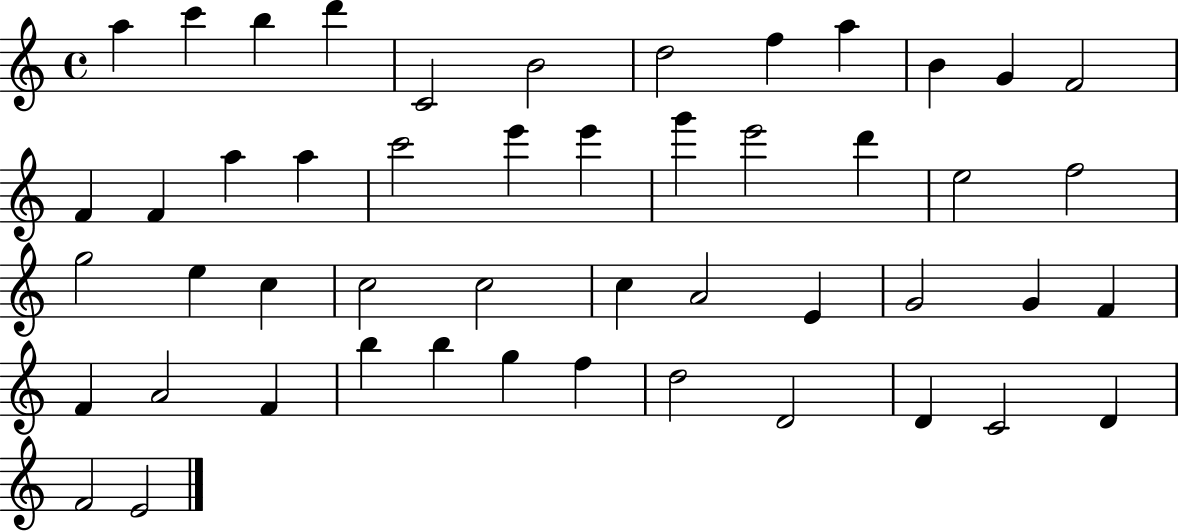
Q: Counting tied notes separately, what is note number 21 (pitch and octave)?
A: E6